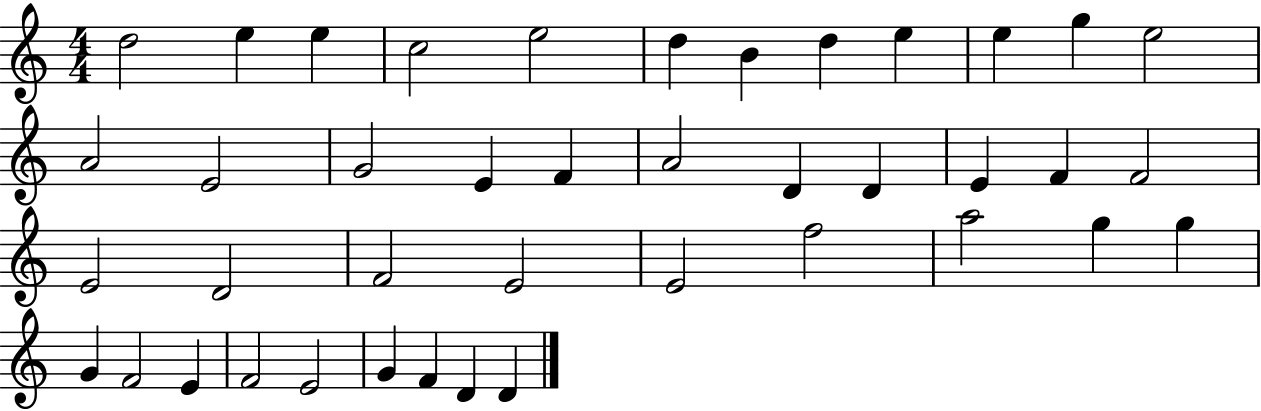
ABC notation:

X:1
T:
M:4/4
L:1/8
K:C
d4 e2 e2 | c4 e4 | d2 B2 d2 e2 | e2 g2 e4 |
A4 E4 | G4 E2 F2 | A4 D2 D2 | E2 F2 F4 |
E4 D4 | F4 E4 | E4 f4 | a4 g2 g2 |
G2 F4 E2 | F4 E4 | G2 F2 D2 D2 |]